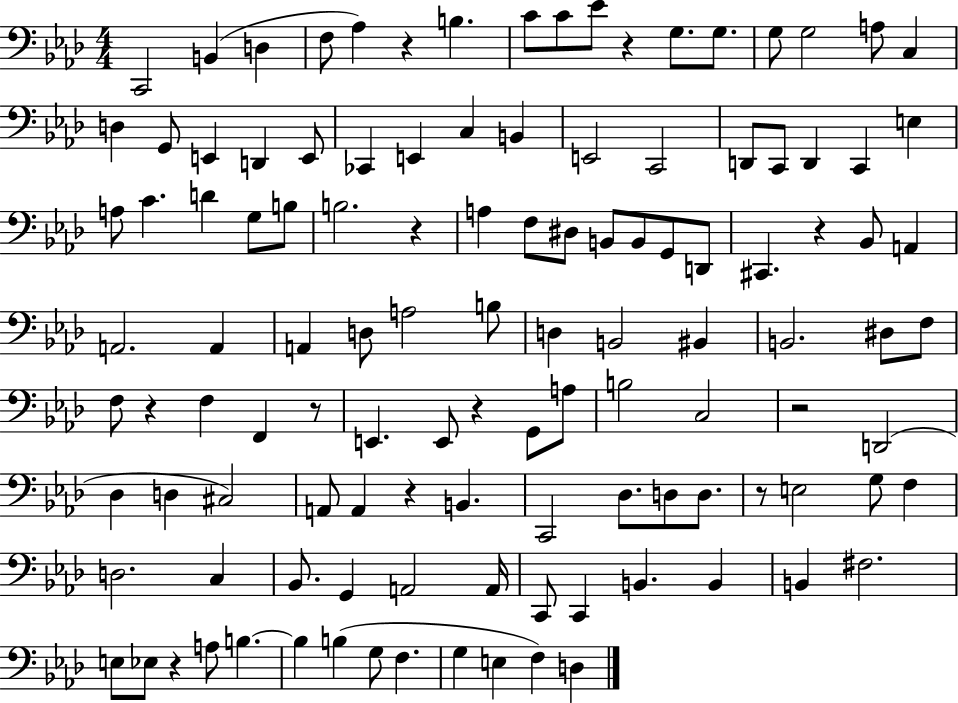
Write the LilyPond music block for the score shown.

{
  \clef bass
  \numericTimeSignature
  \time 4/4
  \key aes \major
  c,2 b,4( d4 | f8 aes4) r4 b4. | c'8 c'8 ees'8 r4 g8. g8. | g8 g2 a8 c4 | \break d4 g,8 e,4 d,4 e,8 | ces,4 e,4 c4 b,4 | e,2 c,2 | d,8 c,8 d,4 c,4 e4 | \break a8 c'4. d'4 g8 b8 | b2. r4 | a4 f8 dis8 b,8 b,8 g,8 d,8 | cis,4. r4 bes,8 a,4 | \break a,2. a,4 | a,4 d8 a2 b8 | d4 b,2 bis,4 | b,2. dis8 f8 | \break f8 r4 f4 f,4 r8 | e,4. e,8 r4 g,8 a8 | b2 c2 | r2 d,2( | \break des4 d4 cis2) | a,8 a,4 r4 b,4. | c,2 des8. d8 d8. | r8 e2 g8 f4 | \break d2. c4 | bes,8. g,4 a,2 a,16 | c,8 c,4 b,4. b,4 | b,4 fis2. | \break e8 ees8 r4 a8 b4.~ | b4 b4( g8 f4. | g4 e4 f4) d4 | \bar "|."
}